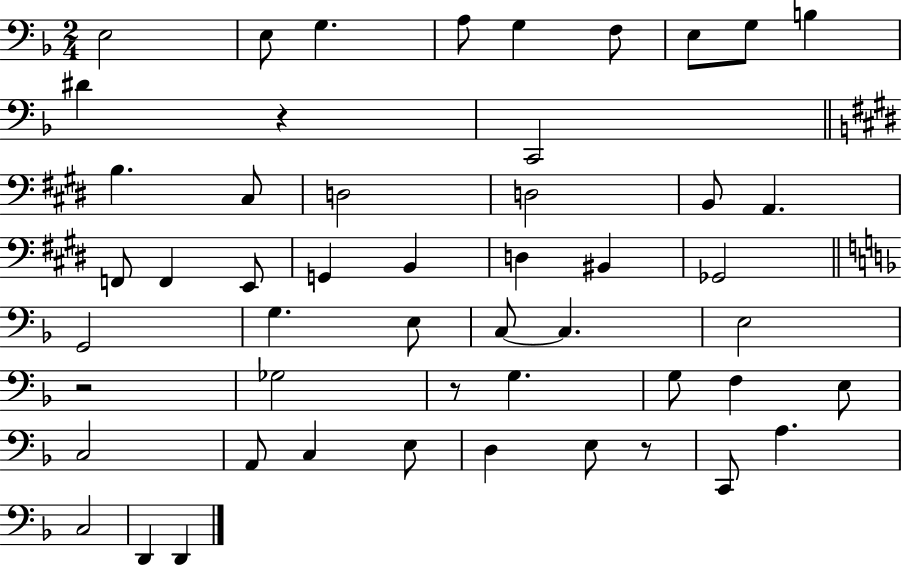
X:1
T:
M:2/4
L:1/8
K:F clef=bass
E,4 | E, G,3 | A, G,2 F, | E, G, =B,2 |
^D2 z2 | C,,4 ||
K:E clef=bass
B,3 C, | =D,4 | =D,4 | B,, A,,3 |
=F,, =F,,2 E,, | =G,,2 B,,2 | =D,2 ^B,,2 | _G,,4 ||
K:F clef=bass
G,,4 | G,3 E, | C,- C,3 | E,4 |
z4 | _G,4 | z G,3 | G, F,2 E, |
C,4 | A,, C,2 E, | D,2 E, z | C,, A,3 |
C,4 | D,,2 D,,2 |]